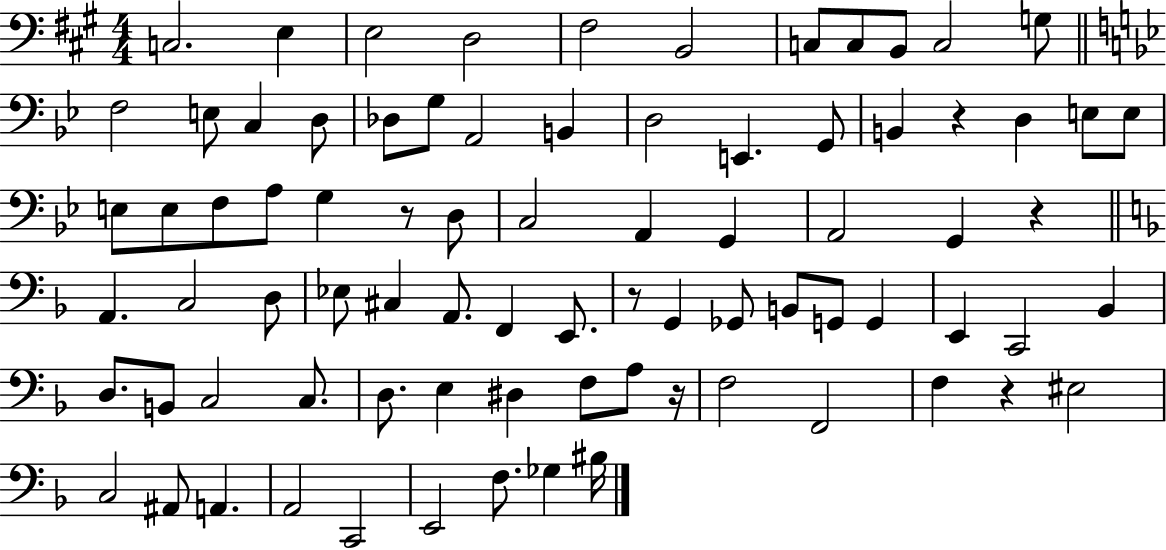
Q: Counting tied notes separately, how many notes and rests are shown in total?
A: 81